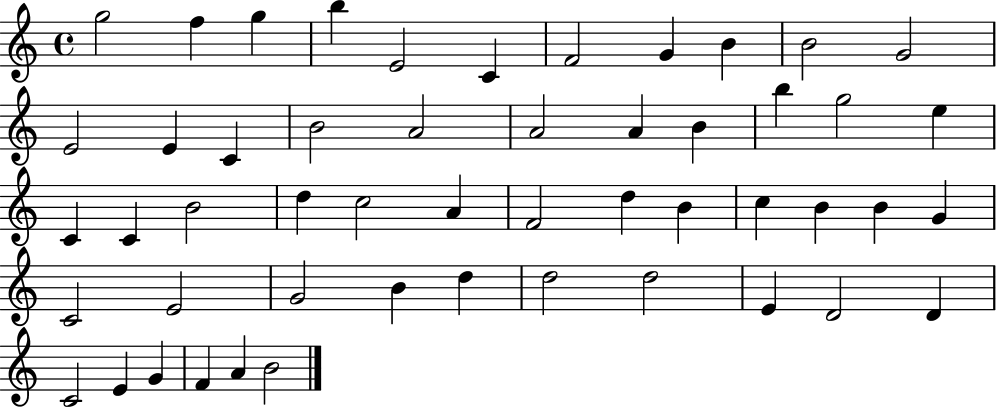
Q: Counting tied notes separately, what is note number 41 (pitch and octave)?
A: D5